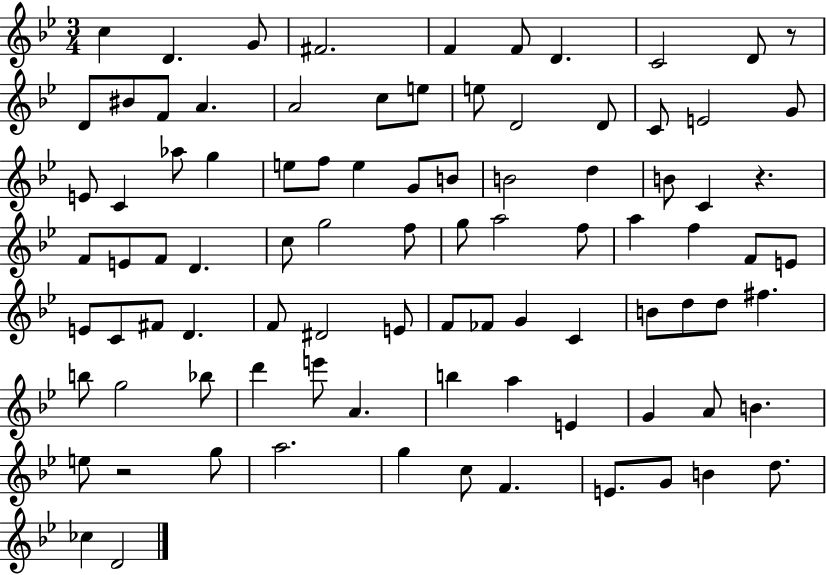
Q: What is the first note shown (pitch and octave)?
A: C5